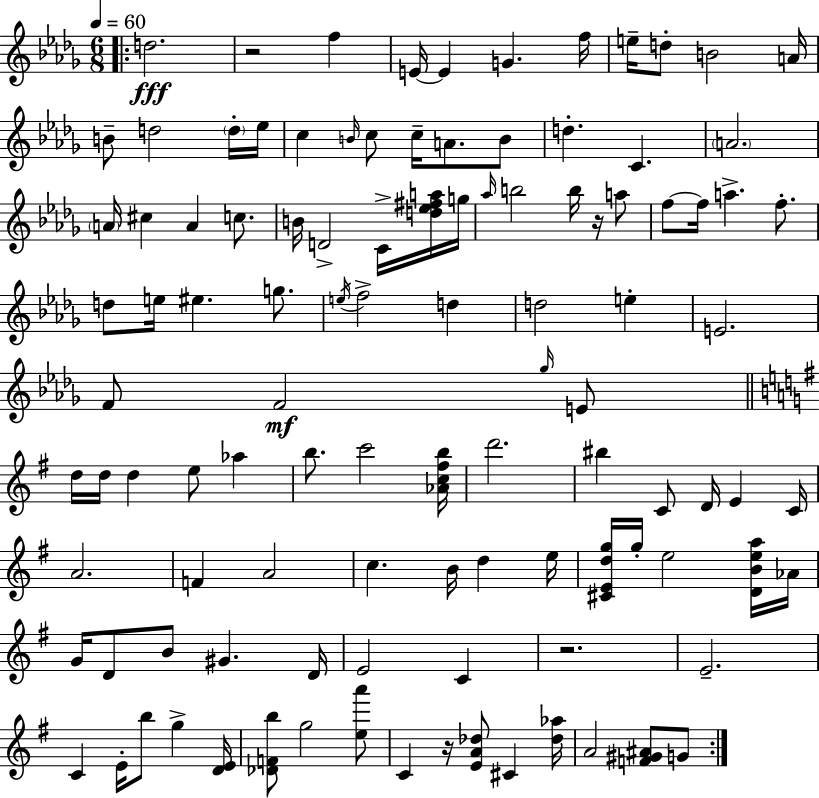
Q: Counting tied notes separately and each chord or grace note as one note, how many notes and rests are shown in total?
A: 107